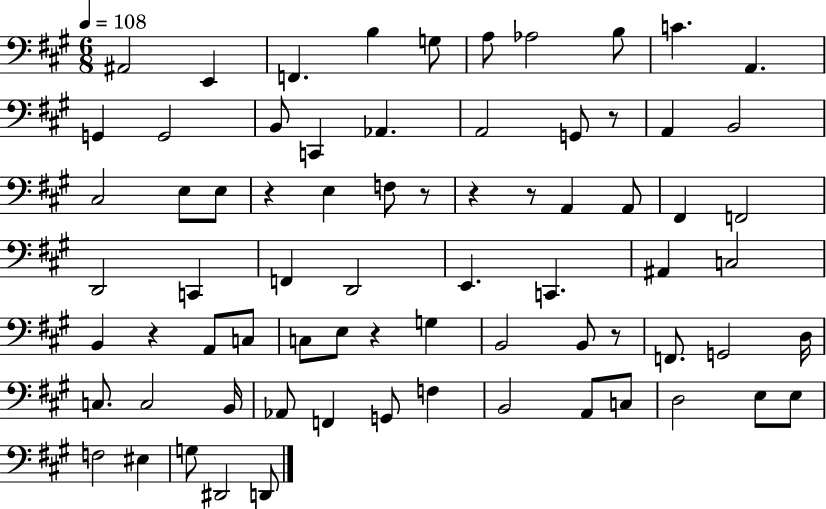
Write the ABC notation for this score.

X:1
T:
M:6/8
L:1/8
Q:1/4=108
K:A clef=bass
^A,,4 E,,2 | =F,,3 B,2 =G, | A, _A,4 B, | =C3 A,,3 |
=G,,2 =G,,4 | B,, =C,,2 _A,,3 | A,,4 =G,, z | A,,2 B,,4 |
C,4 E, E, | z2 E,2 =F, z | z2 z A,,2 A,, | F,,2 =F,,4 |
D,,4 =C,,2 | =F,,2 D,,4 | E,,3 =C,,3 | ^A,,2 =C,4 |
B,,2 z2 A,, =C, | =C, E, z2 =G,2 | B,,4 B,, z | =F,,3/2 =G,,4 D,/2 |
=C,3/2 =C,4 B,,/2 | _A,, =F,,2 =G,, =F,2 | B,,4 A,, =C, | D,4 E, E, |
=F,4 ^E,2 | =G, ^D,,4 =D,, |]